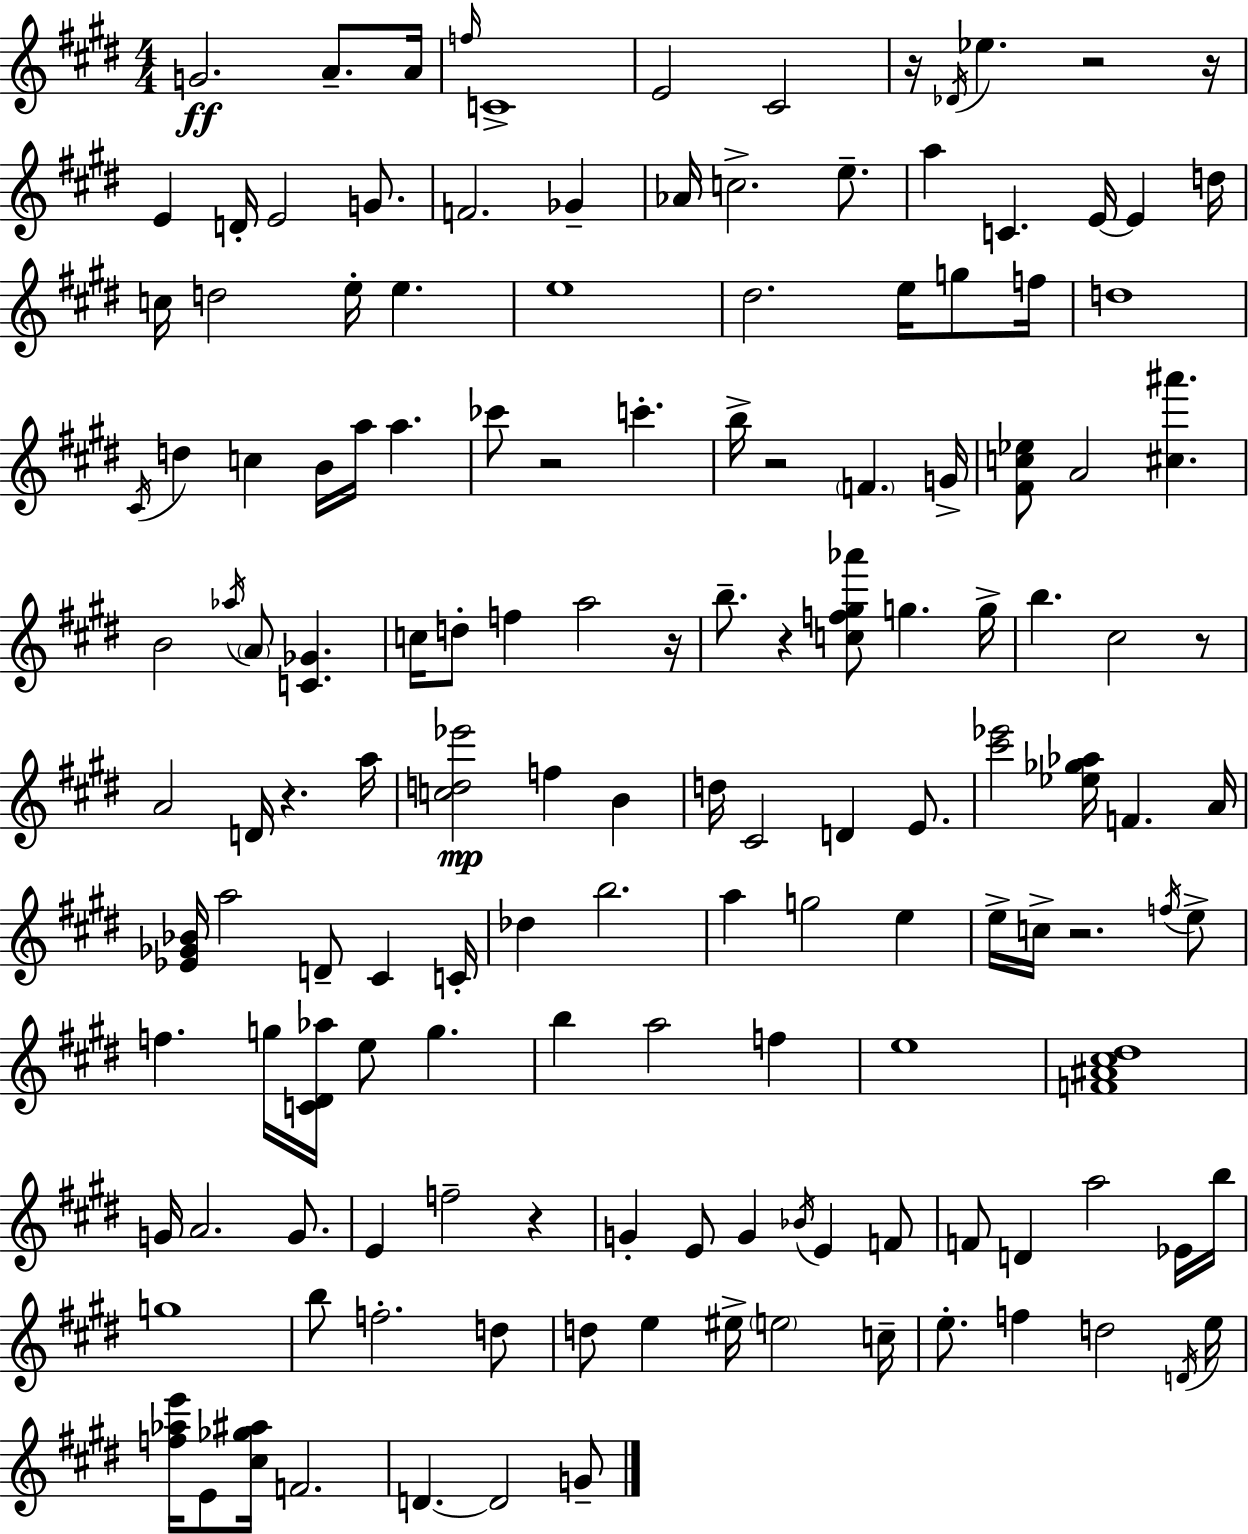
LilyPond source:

{
  \clef treble
  \numericTimeSignature
  \time 4/4
  \key e \major
  g'2.\ff a'8.-- a'16 | \grace { f''16 } c'1-> | e'2 cis'2 | r16 \acciaccatura { des'16 } ees''4. r2 r16 | \break e'4 d'16-. e'2 g'8. | f'2. ges'4-- | aes'16 c''2.-> e''8.-- | a''4 c'4. e'16~ e'4 d''16 | \break c''16 d''2 e''16-. e''4. | e''1 | dis''2. e''16 g''8 f''16 | d''1 | \break \acciaccatura { cis'16 } d''4 c''4 b'16 a''16 a''4. | ces'''8 r2 c'''4.-. | b''16-> r2 \parenthesize f'4. g'16-> | <fis' c'' ees''>8 a'2 <cis'' ais'''>4. | \break b'2 \acciaccatura { aes''16 } \parenthesize a'8 <c' ges'>4. | c''16 d''8-. f''4 a''2 r16 | b''8.-- r4 <c'' f'' gis'' aes'''>8 g''4. g''16-> | b''4. cis''2 r8 | \break a'2 d'16 r4. a''16 | <c'' d'' ees'''>2\mp f''4 b'4 | d''16 cis'2 d'4 e'8. | <cis''' ees'''>2 <ees'' ges'' aes''>16 f'4. a'16 | \break <ees' ges' bes'>16 a''2 d'8-- cis'4 c'16-. | des''4 b''2. | a''4 g''2 e''4 | e''16-> c''16-> r2. \acciaccatura { f''16 } e''8-> | \break f''4. g''16 <c' dis' aes''>16 e''8 g''4. | b''4 a''2 f''4 | e''1 | <f' ais' cis'' dis''>1 | \break g'16 a'2. g'8. | e'4 f''2-- r4 | g'4-. e'8 g'4 \acciaccatura { bes'16 } e'4 f'8 | f'8 d'4 a''2 ees'16 b''16 | \break g''1 | b''8 f''2.-. d''8 | d''8 e''4 eis''16-> \parenthesize e''2 c''16-- | e''8.-. f''4 d''2 \acciaccatura { d'16 } e''16 | \break <f'' aes'' e'''>16 e'8 <cis'' ges'' ais''>16 f'2. | d'4.~ d'2 g'8-- | \bar "|."
}